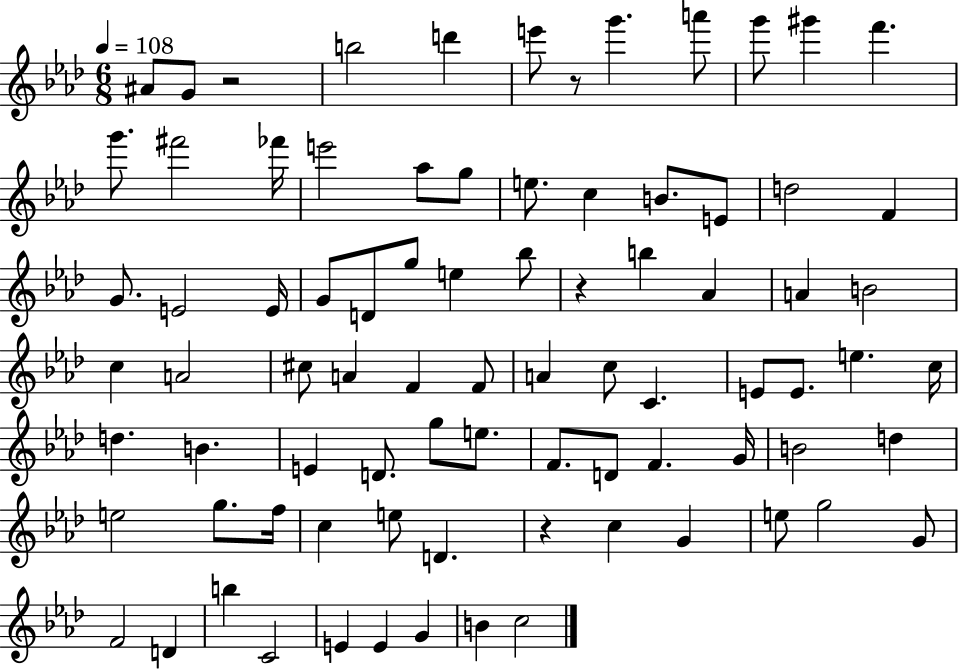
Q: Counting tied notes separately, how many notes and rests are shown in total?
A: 83